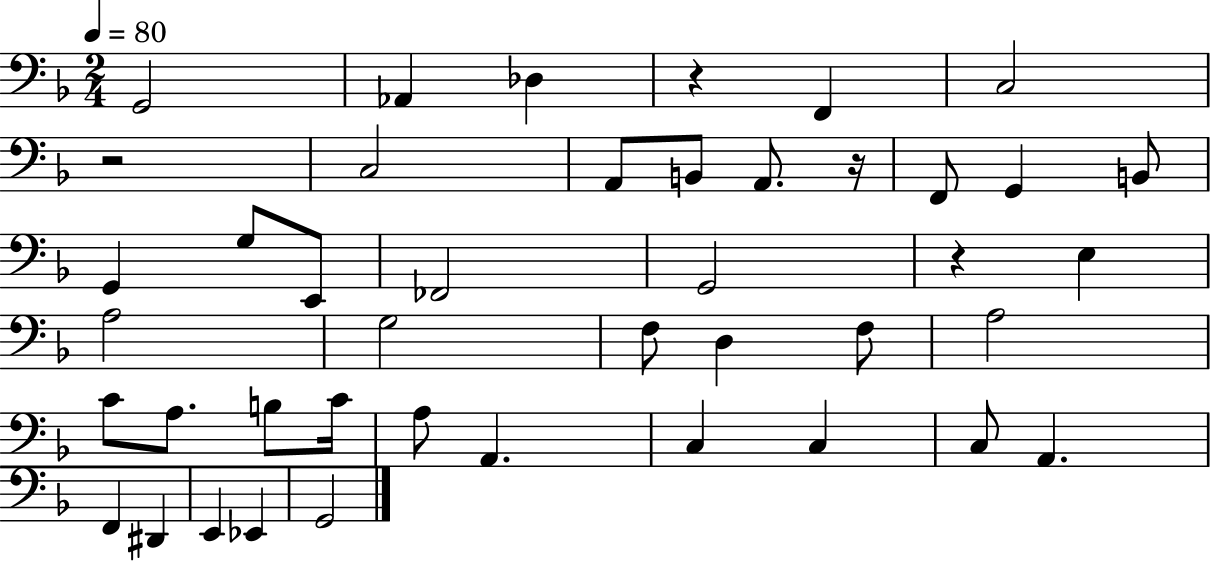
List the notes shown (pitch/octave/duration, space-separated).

G2/h Ab2/q Db3/q R/q F2/q C3/h R/h C3/h A2/e B2/e A2/e. R/s F2/e G2/q B2/e G2/q G3/e E2/e Fb2/h G2/h R/q E3/q A3/h G3/h F3/e D3/q F3/e A3/h C4/e A3/e. B3/e C4/s A3/e A2/q. C3/q C3/q C3/e A2/q. F2/q D#2/q E2/q Eb2/q G2/h